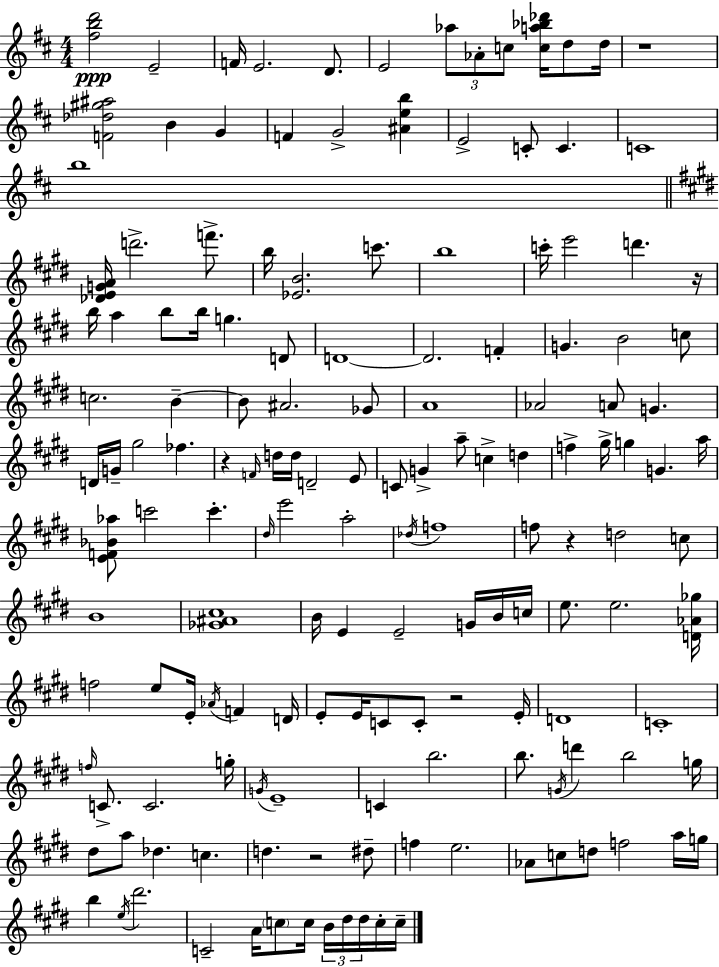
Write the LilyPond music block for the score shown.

{
  \clef treble
  \numericTimeSignature
  \time 4/4
  \key d \major
  <fis'' b'' d'''>2\ppp e'2-- | f'16 e'2. d'8. | e'2 \tuplet 3/2 { aes''8 aes'8-. c''8 } <c'' a'' bes'' des'''>16 d''8 d''16 | r1 | \break <f' des'' gis'' ais''>2 b'4 g'4 | f'4 g'2-> <ais' e'' b''>4 | e'2-> c'8-. c'4. | c'1 | \break b''1 | \bar "||" \break \key e \major <des' e' g' a'>16 d'''2.-> f'''8.-> | b''16 <ees' b'>2. c'''8. | b''1 | c'''16-. e'''2 d'''4. r16 | \break b''16 a''4 b''8 b''16 g''4. d'8 | d'1~ | d'2. f'4-. | g'4. b'2 c''8 | \break c''2. b'4--~ | b'8 ais'2. ges'8 | a'1 | aes'2 a'8 g'4. | \break d'16 g'16-- gis''2 fes''4. | r4 \grace { f'16 } d''16 d''16 d'2-- e'8 | c'8 g'4-> a''8-- c''4-> d''4 | f''4-> gis''16-> g''4 g'4. a''16 | \break <e' f' bes' aes''>8 c'''2 c'''4.-. | \grace { dis''16 } e'''2 a''2-. | \acciaccatura { des''16 } f''1 | f''8 r4 d''2 c''8 | \break b'1 | <ges' ais' cis''>1 | b'16 e'4 e'2-- g'16 b'16 c''16 | e''8. e''2. <d' aes' ges''>16 | \break f''2 e''8 e'16-. \acciaccatura { aes'16 } f'4 d'16 | e'8-. e'16 c'8 c'8-. r2 e'16-. | d'1 | c'1-. | \break \grace { f''16 } c'8.-> c'2. g''16-. | \acciaccatura { g'16 } e'1-- | c'4 b''2. | b''8. \acciaccatura { g'16 } d'''4 b''2 g''16 | \break dis''8 a''8 des''4. c''4. | d''4. r2 dis''8-- | f''4 e''2. | aes'8 c''8 d''8 f''2 a''16 g''16 | \break b''4 \acciaccatura { e''16 } dis'''2. | c'2-- a'16 \parenthesize c''8 c''16 \tuplet 3/2 { b'16 dis''16 dis''16 } c''16-. c''16-- | \bar "|."
}